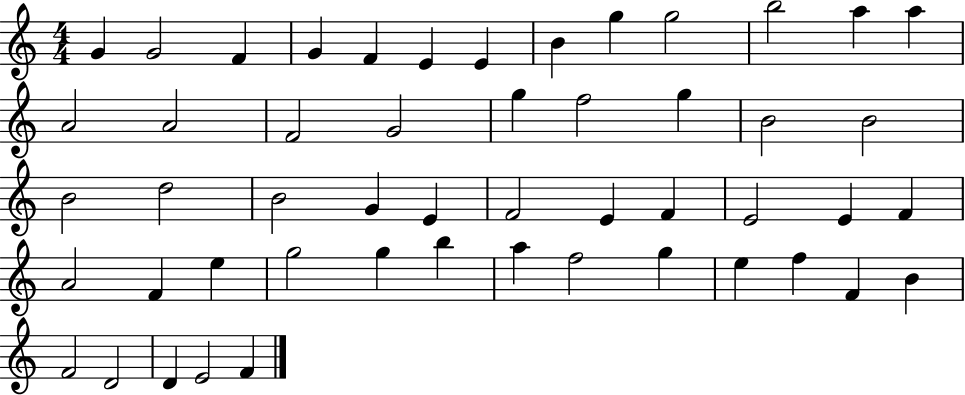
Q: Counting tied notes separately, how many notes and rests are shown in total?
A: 51